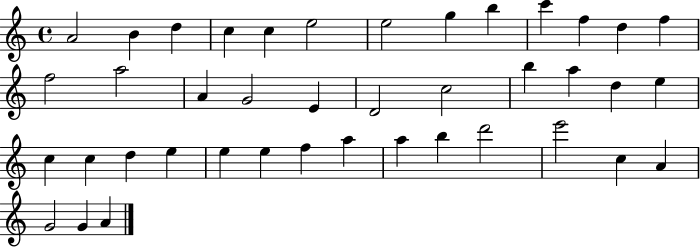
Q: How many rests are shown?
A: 0